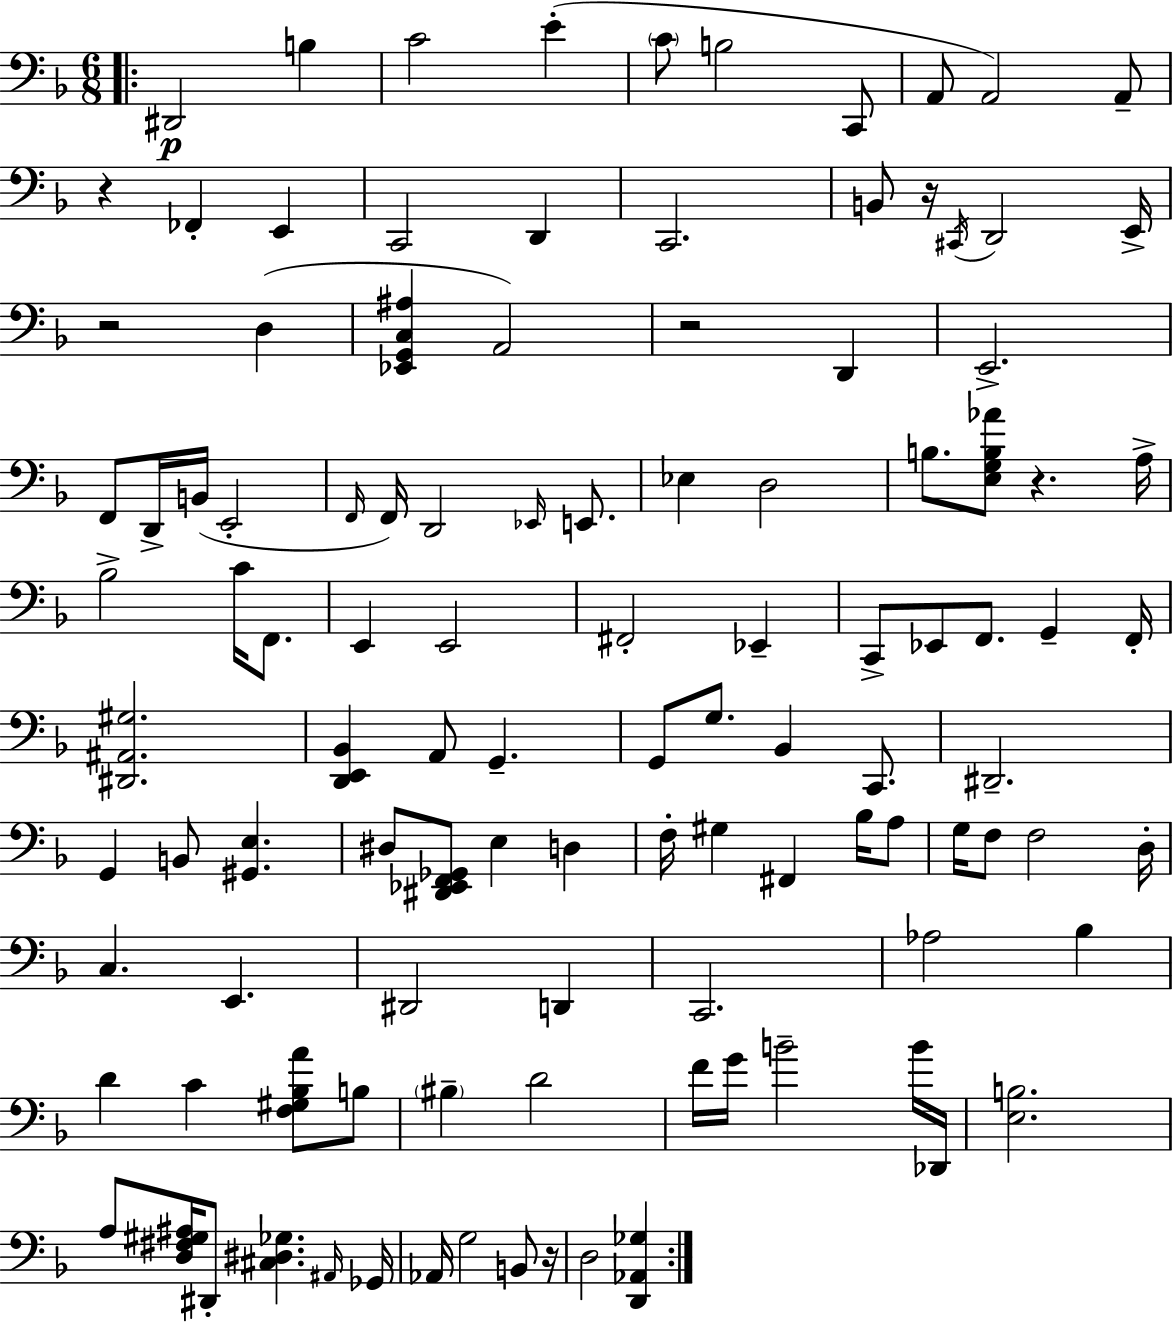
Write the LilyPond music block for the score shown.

{
  \clef bass
  \numericTimeSignature
  \time 6/8
  \key f \major
  \repeat volta 2 { \bar ".|:" dis,2\p b4 | c'2 e'4-.( | \parenthesize c'8 b2 c,8 | a,8 a,2) a,8-- | \break r4 fes,4-. e,4 | c,2 d,4 | c,2. | b,8 r16 \acciaccatura { cis,16 } d,2 e,16-> | \break r2 d4( | <ees, g, c ais>4 a,2) | r2 d,4 | e,2.-> | \break f,8 d,16-> b,16( e,2-. | \grace { f,16 }) f,16 d,2 \grace { ees,16 } e,8. | ees4 d2 | b8. <e g b aes'>8 r4. a16-> | \break bes2-> c'16 f,8. | e,4 e,2 | fis,2-. ees,4-- | c,8-> ees,8 f,8. g,4-- f,16-. | \break <dis, ais, gis>2. | <d, e, bes,>4 a,8 g,4.-- | g,8 g8. bes,4 c,8. | dis,2.-- | \break g,4 b,8 <gis, e>4. | dis8 <dis, ees, f, ges,>8 e4 d4 | f16-. gis4 fis,4 bes16 a8 | g16 f8 f2 d16-. | \break c4. e,4. | dis,2 d,4 | c,2. | aes2 bes4 | \break d'4 c'4 <f gis bes a'>8 b8 | \parenthesize bis4-- d'2 | f'16 g'16 b'2-- b'16 des,16 | <e b>2. | \break a8 <d fis gis ais>16 dis,8-. <cis dis ges>4. \grace { ais,16 } ges,16 | aes,16 g2 b,8 r16 | d2 <d, aes, ges>4 | }
}